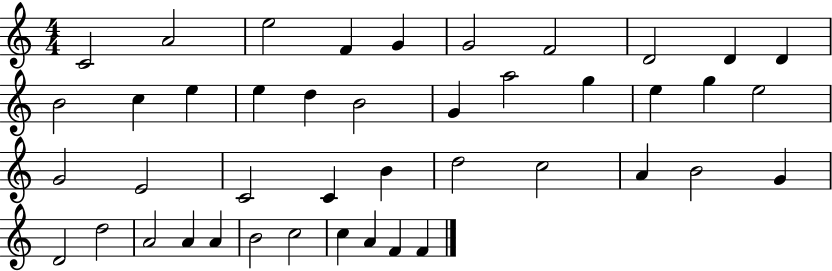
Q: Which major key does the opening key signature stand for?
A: C major